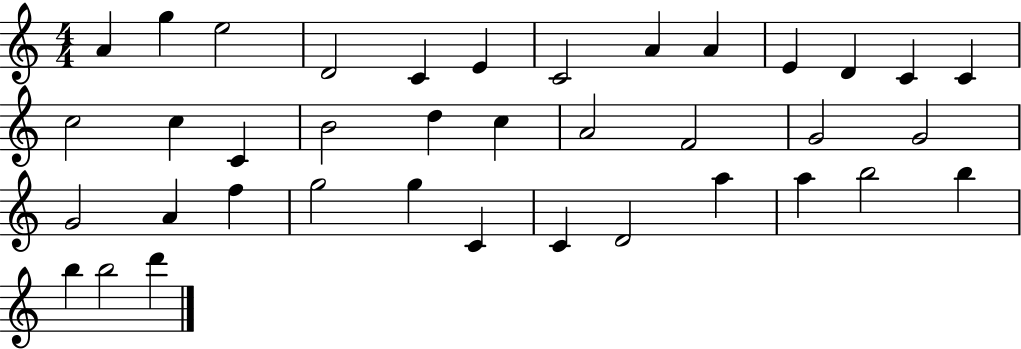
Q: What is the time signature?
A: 4/4